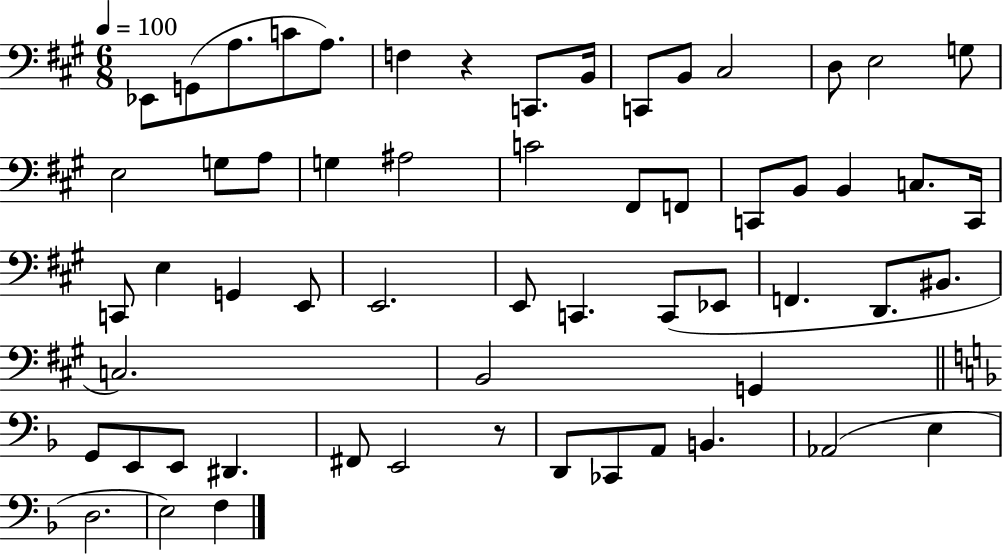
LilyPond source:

{
  \clef bass
  \numericTimeSignature
  \time 6/8
  \key a \major
  \tempo 4 = 100
  ees,8 g,8( a8. c'8 a8.) | f4 r4 c,8. b,16 | c,8 b,8 cis2 | d8 e2 g8 | \break e2 g8 a8 | g4 ais2 | c'2 fis,8 f,8 | c,8 b,8 b,4 c8. c,16 | \break c,8 e4 g,4 e,8 | e,2. | e,8 c,4. c,8( ees,8 | f,4. d,8. bis,8. | \break c2.) | b,2 g,4 | \bar "||" \break \key f \major g,8 e,8 e,8 dis,4. | fis,8 e,2 r8 | d,8 ces,8 a,8 b,4. | aes,2( e4 | \break d2. | e2) f4 | \bar "|."
}